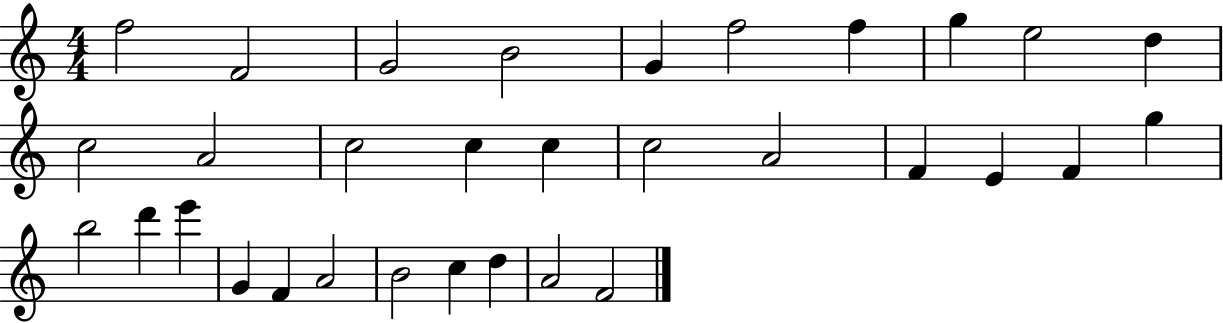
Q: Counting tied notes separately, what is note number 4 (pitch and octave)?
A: B4